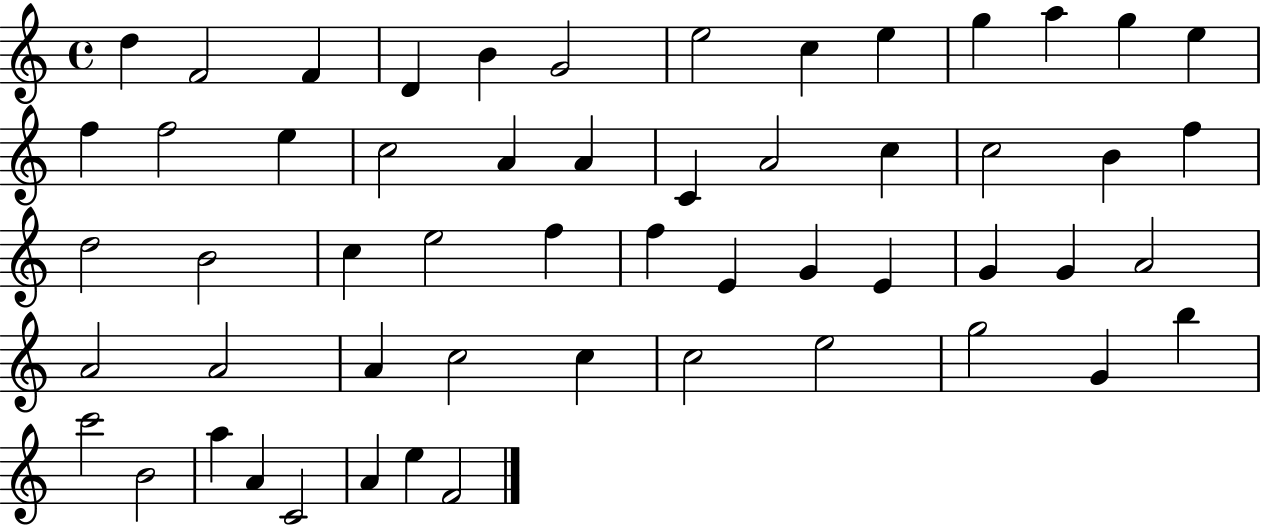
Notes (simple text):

D5/q F4/h F4/q D4/q B4/q G4/h E5/h C5/q E5/q G5/q A5/q G5/q E5/q F5/q F5/h E5/q C5/h A4/q A4/q C4/q A4/h C5/q C5/h B4/q F5/q D5/h B4/h C5/q E5/h F5/q F5/q E4/q G4/q E4/q G4/q G4/q A4/h A4/h A4/h A4/q C5/h C5/q C5/h E5/h G5/h G4/q B5/q C6/h B4/h A5/q A4/q C4/h A4/q E5/q F4/h